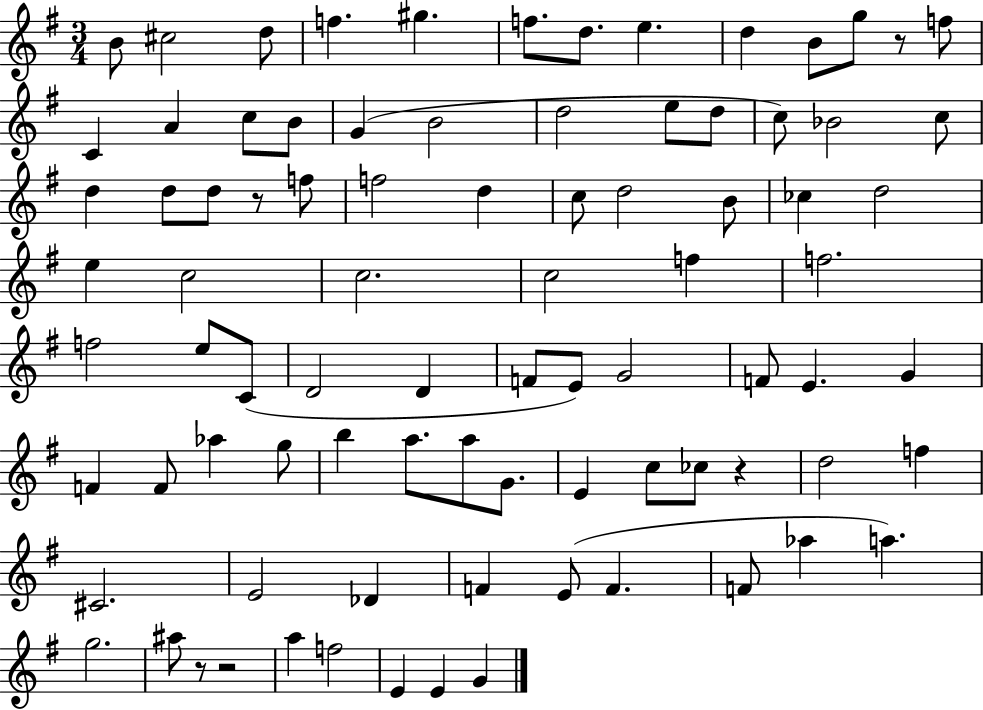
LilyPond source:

{
  \clef treble
  \numericTimeSignature
  \time 3/4
  \key g \major
  b'8 cis''2 d''8 | f''4. gis''4. | f''8. d''8. e''4. | d''4 b'8 g''8 r8 f''8 | \break c'4 a'4 c''8 b'8 | g'4( b'2 | d''2 e''8 d''8 | c''8) bes'2 c''8 | \break d''4 d''8 d''8 r8 f''8 | f''2 d''4 | c''8 d''2 b'8 | ces''4 d''2 | \break e''4 c''2 | c''2. | c''2 f''4 | f''2. | \break f''2 e''8 c'8( | d'2 d'4 | f'8 e'8) g'2 | f'8 e'4. g'4 | \break f'4 f'8 aes''4 g''8 | b''4 a''8. a''8 g'8. | e'4 c''8 ces''8 r4 | d''2 f''4 | \break cis'2. | e'2 des'4 | f'4 e'8( f'4. | f'8 aes''4 a''4.) | \break g''2. | ais''8 r8 r2 | a''4 f''2 | e'4 e'4 g'4 | \break \bar "|."
}